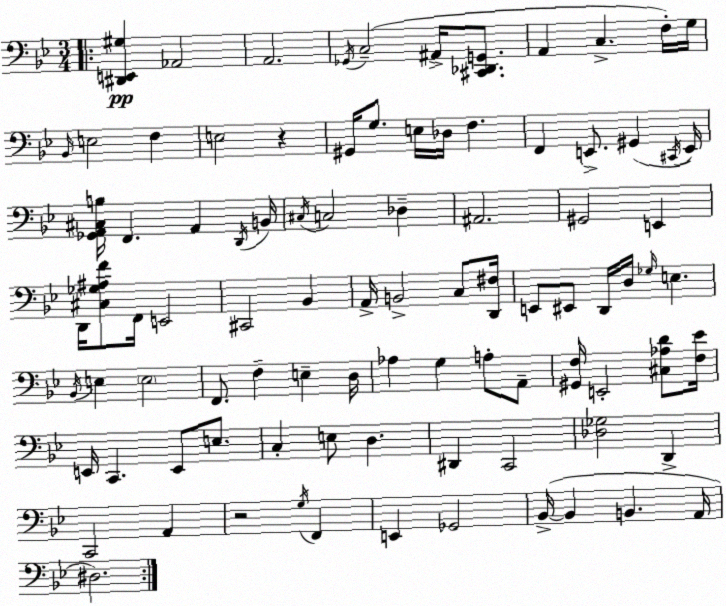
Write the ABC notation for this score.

X:1
T:
M:3/4
L:1/8
K:Bb clef=bass
|: !pp![^D,,=E,,^G,]2 _A,,4 | A,,6 | {/_G,,/2} (!tenuto!C,4 !accent!^A,,/2 [^C,,_D,,=G,,]3/2 | A,,2 !accent!C,3 .F,/2) G,/2 |
{B,,/2} =E,4 F,2 | =E,4 z2 | ^G,,/2 =G,3/2 =E,/2 _D,/2 F,3 | F,,2 !accent!=E,,3/2 (^G,,2 {/^C,,/2} =E,,/2) |
[_G,,A,,^C,=B,]/2 F,,3 A,,2 {/D,,/2} =B,,/2 | {/^C,/2} =C,4 !tenuto!_D,2 | ^A,,6 | ^G,,4 =E,,2 |
D,,/2 [^C,_G,^A,F] F,,/2 =E,,4 | ^C,,4 B,,2 | !accent!A,,/2 !accent!=B,,4 C, [D,,^F,]/2 | =E,, ^E,, D,,/2 D,/2 {_G,/2} =E,3 |
{/B,,/2} =E,2 =E,4 | F,,3/2 !tenuto!F,2 !tenuto!=E,2 D,/2 | _A,2 G,2 .=A, !tenuto!=A,, | [^G,,F,]/2 .=E,,4 [^C,_A,D] [F,_E]/2 |
=E,,/2 C,,3 =E,, =E,3/2 | .C,2 =E, D,3 | ^D,,2 C,,4 | [_D,_G,]4 !accent!=D,,2 |
C,,4 A,,2 | z4 {/G,/2} F,,2 | =E,,2 _G,,4 | (!accent!B,,/2- B,,2 =B,,3 A,,/2 |
^D,6) :|